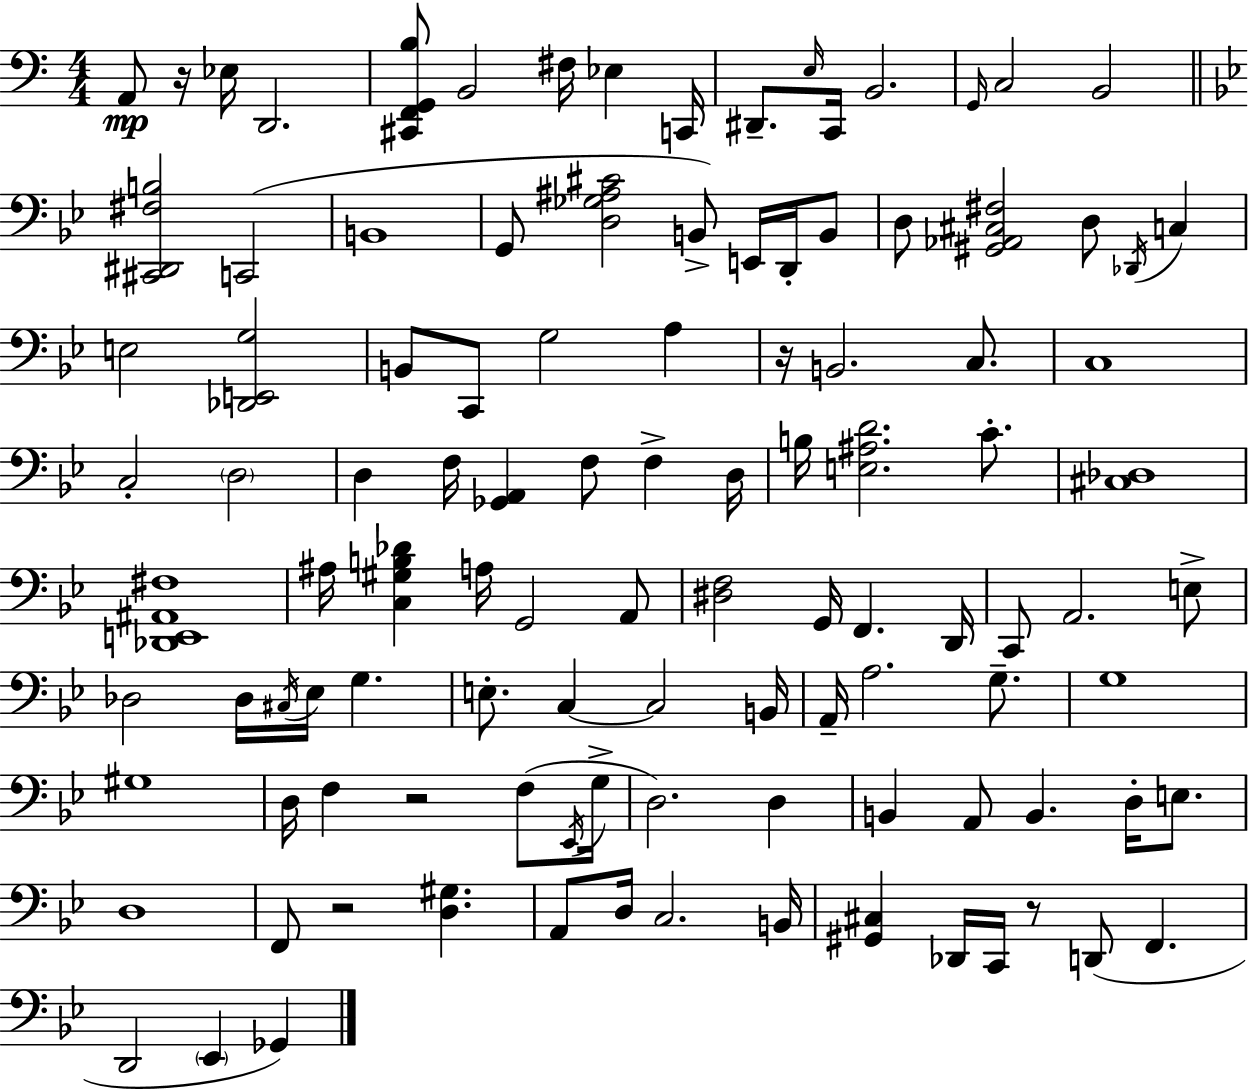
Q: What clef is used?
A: bass